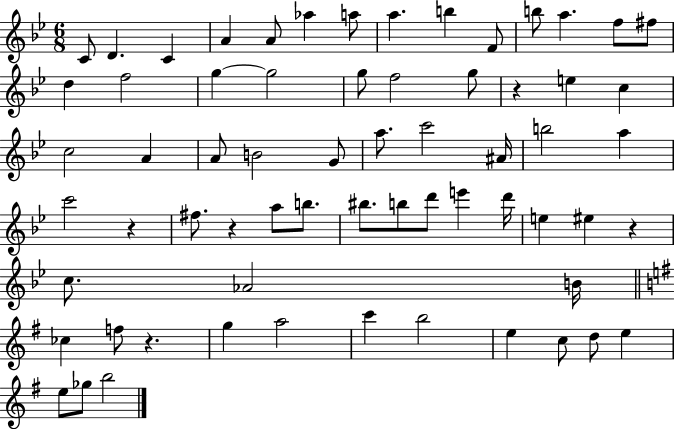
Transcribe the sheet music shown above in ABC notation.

X:1
T:
M:6/8
L:1/8
K:Bb
C D3 C2 | A2 A _a2 =a | a3 =b2 F | =b a3 f ^f |
d2 f4 | g2- g4 | g f4 g | z2 =e2 c2 |
c4 A2 | A =B4 G | a3/2 c'4 ^A/2 | =b4 a2 |
c'4 z2 | ^f3/2 z2 a =b3/2 | ^b3/2 =b d' =e'2 d'/2 | =e2 ^e2 z2 |
c3/2 _A4 =B/2 ||
K:G
_c2 =f z3 | g2 a4 | c'2 b4 | e2 c d e2 |
e _g b4 |]